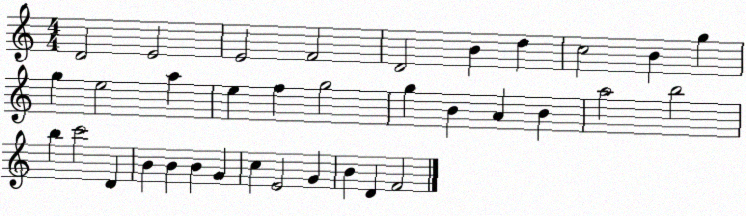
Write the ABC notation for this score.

X:1
T:
M:4/4
L:1/8
K:C
D4 E4 | E4 F4 | D4 B2 d2 | c4 B2 g2 |
g2 e4 a2 | e2 f2 g4 | g2 B2 A2 B2 | a4 b4 |
b2 c'4 D2 | B2 B2 B2 G2 | c2 E4 G2 | B2 D2 F4 |]